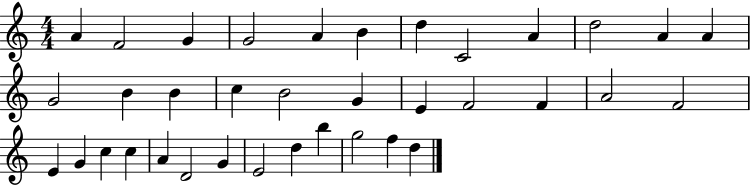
{
  \clef treble
  \numericTimeSignature
  \time 4/4
  \key c \major
  a'4 f'2 g'4 | g'2 a'4 b'4 | d''4 c'2 a'4 | d''2 a'4 a'4 | \break g'2 b'4 b'4 | c''4 b'2 g'4 | e'4 f'2 f'4 | a'2 f'2 | \break e'4 g'4 c''4 c''4 | a'4 d'2 g'4 | e'2 d''4 b''4 | g''2 f''4 d''4 | \break \bar "|."
}